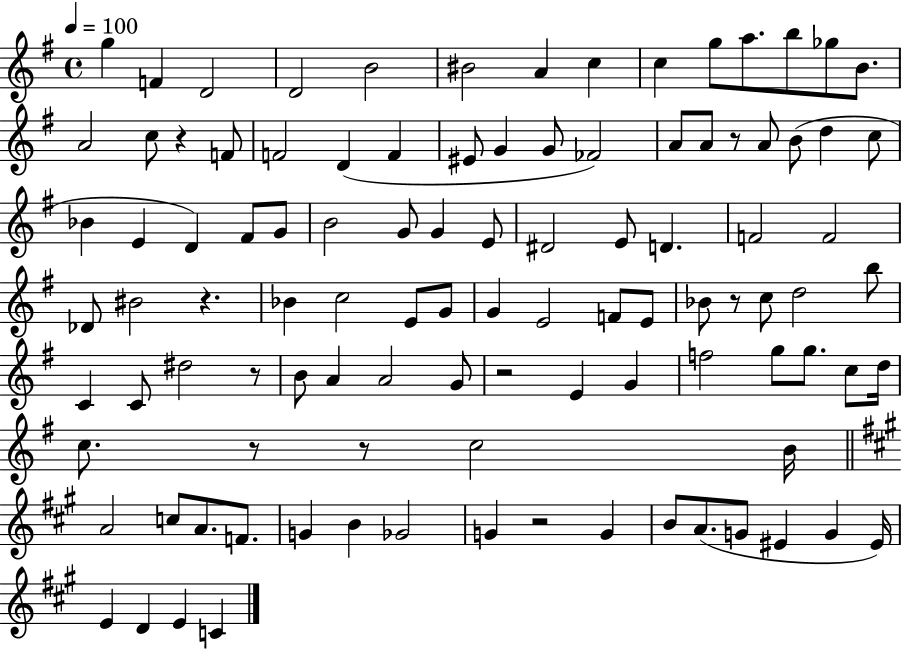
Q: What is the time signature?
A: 4/4